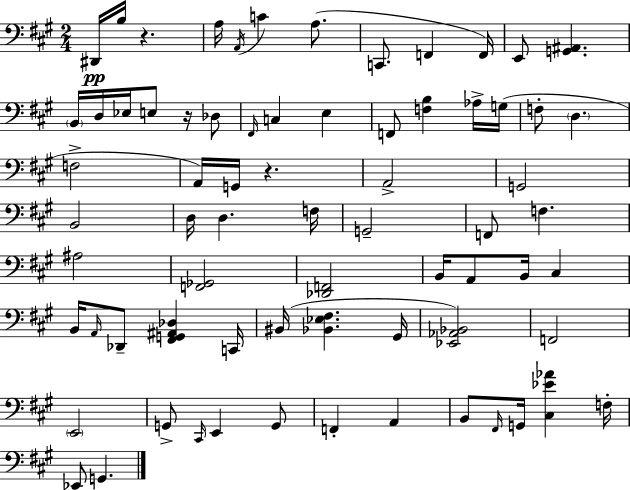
{
  \clef bass
  \numericTimeSignature
  \time 2/4
  \key a \major
  dis,16\pp b16 r4. | a16 \acciaccatura { a,16 } c'4 a8.( | c,8. f,4 f,16) | e,8 <g, ais,>4. | \break \parenthesize b,16 d16 ees16 e8 r16 des8 | \grace { fis,16 } c4 e4 | f,8 <f b>4 aes16-> g16( | f8-. \parenthesize d4. | \break f2-> | a,16) g,16 r4. | a,2-> | g,2 | \break b,2 | d16 d4. f16 | g,2-- | f,8 f4. | \break ais2 | <f, ges,>2 | <des, f,>2 | b,16 a,8 b,16 cis4 | \break b,16 \grace { a,16 } des,8-- <fis, g, ais, des>4 c,16 | bis,16( <bes, ees fis>4. gis,16 | <ees, aes, bes,>2) | f,2 | \break \parenthesize e,2 | g,8-> \grace { cis,16 } e,4 g,8 | f,4-. a,4 | b,8 \grace { fis,16 } g,16 <cis ees' aes'>4 f16-. | \break ees,8 g,4. | \bar "|."
}